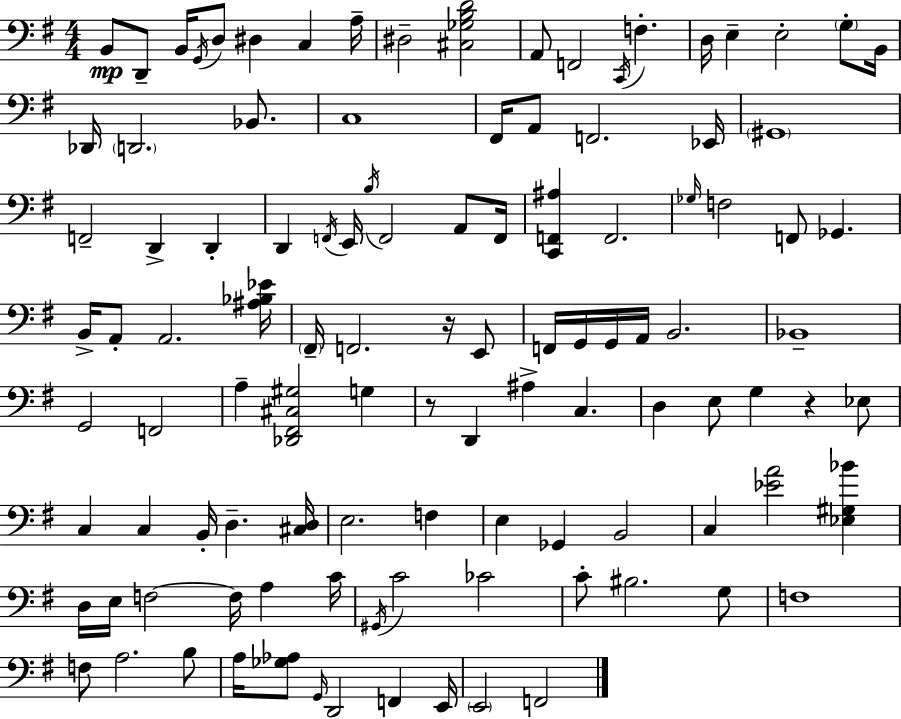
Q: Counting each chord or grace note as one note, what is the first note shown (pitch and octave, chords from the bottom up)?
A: B2